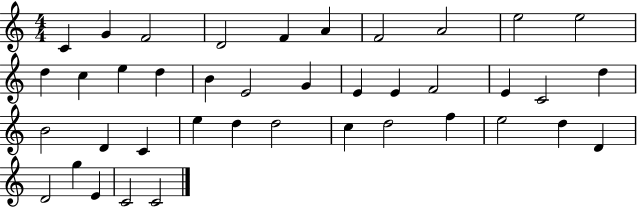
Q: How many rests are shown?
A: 0